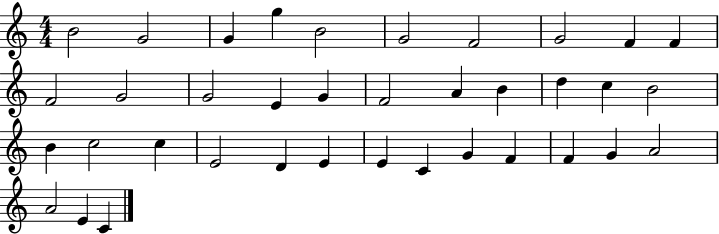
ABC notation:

X:1
T:
M:4/4
L:1/8
K:C
B4 G4 | G2 g2 B4 | G4 F4 | G4 F2 F2 |
F4 G4 | G4 E2 G2 | F4 A2 B2 | d2 c2 B4 |
B2 c4 c2 | E4 D2 E2 | E2 C2 G2 F2 | F2 G2 A4 |
A4 E2 C2 |]